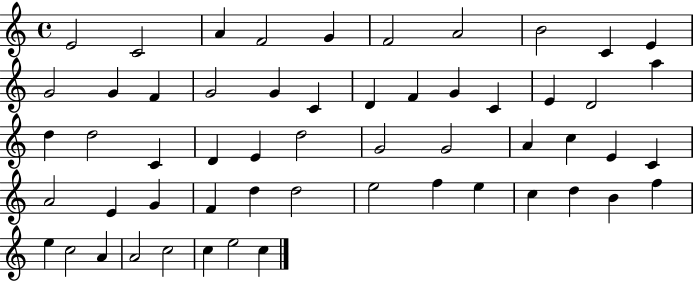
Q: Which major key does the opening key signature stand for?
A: C major